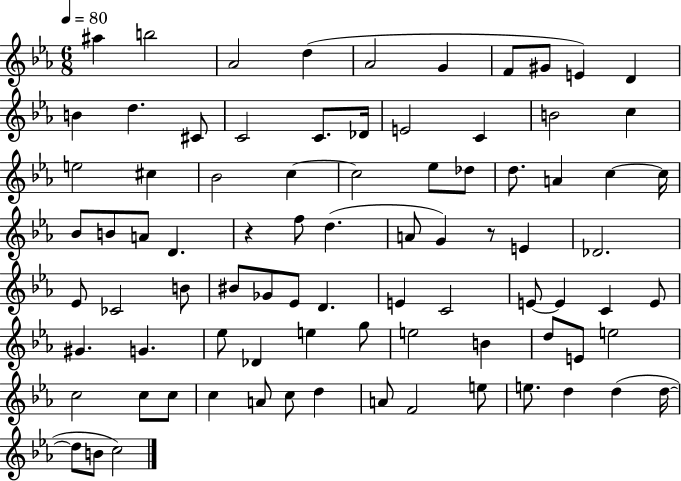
A#5/q B5/h Ab4/h D5/q Ab4/h G4/q F4/e G#4/e E4/q D4/q B4/q D5/q. C#4/e C4/h C4/e. Db4/s E4/h C4/q B4/h C5/q E5/h C#5/q Bb4/h C5/q C5/h Eb5/e Db5/e D5/e. A4/q C5/q C5/s Bb4/e B4/e A4/e D4/q. R/q F5/e D5/q. A4/e G4/q R/e E4/q Db4/h. Eb4/e Cb4/h B4/e B#4/e Gb4/e Eb4/e D4/q. E4/q C4/h E4/e E4/q C4/q E4/e G#4/q. G4/q. Eb5/e Db4/q E5/q G5/e E5/h B4/q D5/e E4/e E5/h C5/h C5/e C5/e C5/q A4/e C5/e D5/q A4/e F4/h E5/e E5/e. D5/q D5/q D5/s D5/e B4/e C5/h